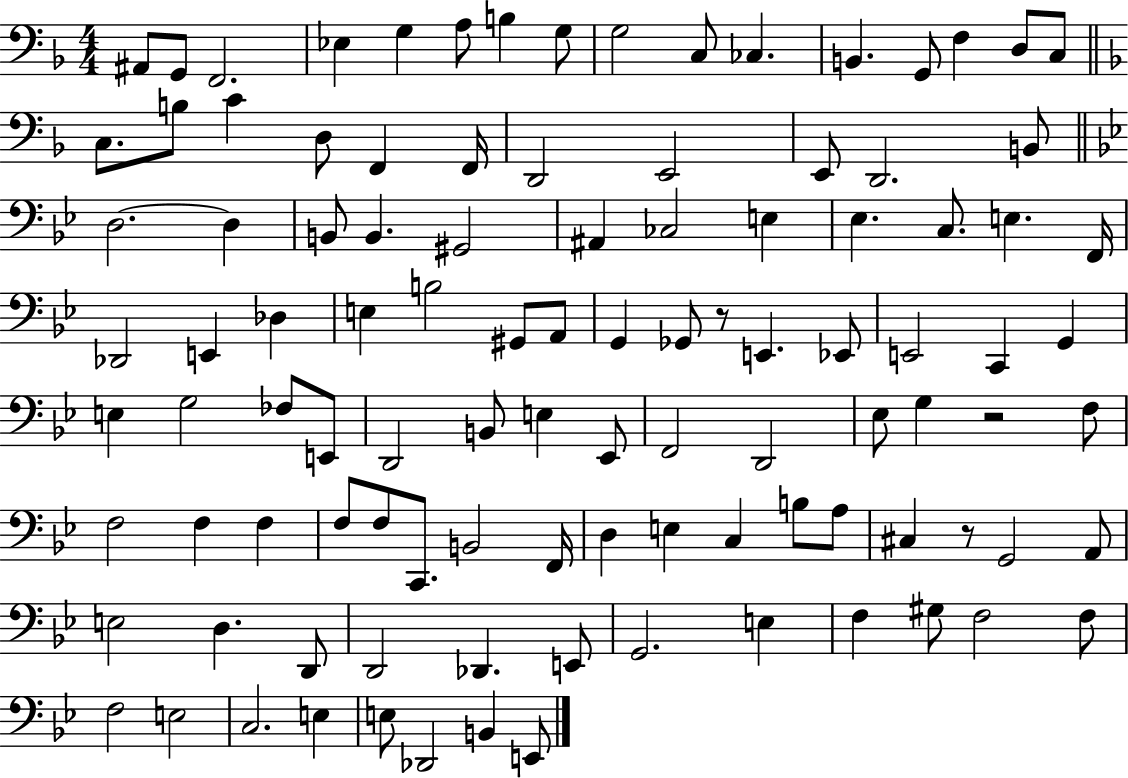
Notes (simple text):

A#2/e G2/e F2/h. Eb3/q G3/q A3/e B3/q G3/e G3/h C3/e Cb3/q. B2/q. G2/e F3/q D3/e C3/e C3/e. B3/e C4/q D3/e F2/q F2/s D2/h E2/h E2/e D2/h. B2/e D3/h. D3/q B2/e B2/q. G#2/h A#2/q Cb3/h E3/q Eb3/q. C3/e. E3/q. F2/s Db2/h E2/q Db3/q E3/q B3/h G#2/e A2/e G2/q Gb2/e R/e E2/q. Eb2/e E2/h C2/q G2/q E3/q G3/h Fb3/e E2/e D2/h B2/e E3/q Eb2/e F2/h D2/h Eb3/e G3/q R/h F3/e F3/h F3/q F3/q F3/e F3/e C2/e. B2/h F2/s D3/q E3/q C3/q B3/e A3/e C#3/q R/e G2/h A2/e E3/h D3/q. D2/e D2/h Db2/q. E2/e G2/h. E3/q F3/q G#3/e F3/h F3/e F3/h E3/h C3/h. E3/q E3/e Db2/h B2/q E2/e